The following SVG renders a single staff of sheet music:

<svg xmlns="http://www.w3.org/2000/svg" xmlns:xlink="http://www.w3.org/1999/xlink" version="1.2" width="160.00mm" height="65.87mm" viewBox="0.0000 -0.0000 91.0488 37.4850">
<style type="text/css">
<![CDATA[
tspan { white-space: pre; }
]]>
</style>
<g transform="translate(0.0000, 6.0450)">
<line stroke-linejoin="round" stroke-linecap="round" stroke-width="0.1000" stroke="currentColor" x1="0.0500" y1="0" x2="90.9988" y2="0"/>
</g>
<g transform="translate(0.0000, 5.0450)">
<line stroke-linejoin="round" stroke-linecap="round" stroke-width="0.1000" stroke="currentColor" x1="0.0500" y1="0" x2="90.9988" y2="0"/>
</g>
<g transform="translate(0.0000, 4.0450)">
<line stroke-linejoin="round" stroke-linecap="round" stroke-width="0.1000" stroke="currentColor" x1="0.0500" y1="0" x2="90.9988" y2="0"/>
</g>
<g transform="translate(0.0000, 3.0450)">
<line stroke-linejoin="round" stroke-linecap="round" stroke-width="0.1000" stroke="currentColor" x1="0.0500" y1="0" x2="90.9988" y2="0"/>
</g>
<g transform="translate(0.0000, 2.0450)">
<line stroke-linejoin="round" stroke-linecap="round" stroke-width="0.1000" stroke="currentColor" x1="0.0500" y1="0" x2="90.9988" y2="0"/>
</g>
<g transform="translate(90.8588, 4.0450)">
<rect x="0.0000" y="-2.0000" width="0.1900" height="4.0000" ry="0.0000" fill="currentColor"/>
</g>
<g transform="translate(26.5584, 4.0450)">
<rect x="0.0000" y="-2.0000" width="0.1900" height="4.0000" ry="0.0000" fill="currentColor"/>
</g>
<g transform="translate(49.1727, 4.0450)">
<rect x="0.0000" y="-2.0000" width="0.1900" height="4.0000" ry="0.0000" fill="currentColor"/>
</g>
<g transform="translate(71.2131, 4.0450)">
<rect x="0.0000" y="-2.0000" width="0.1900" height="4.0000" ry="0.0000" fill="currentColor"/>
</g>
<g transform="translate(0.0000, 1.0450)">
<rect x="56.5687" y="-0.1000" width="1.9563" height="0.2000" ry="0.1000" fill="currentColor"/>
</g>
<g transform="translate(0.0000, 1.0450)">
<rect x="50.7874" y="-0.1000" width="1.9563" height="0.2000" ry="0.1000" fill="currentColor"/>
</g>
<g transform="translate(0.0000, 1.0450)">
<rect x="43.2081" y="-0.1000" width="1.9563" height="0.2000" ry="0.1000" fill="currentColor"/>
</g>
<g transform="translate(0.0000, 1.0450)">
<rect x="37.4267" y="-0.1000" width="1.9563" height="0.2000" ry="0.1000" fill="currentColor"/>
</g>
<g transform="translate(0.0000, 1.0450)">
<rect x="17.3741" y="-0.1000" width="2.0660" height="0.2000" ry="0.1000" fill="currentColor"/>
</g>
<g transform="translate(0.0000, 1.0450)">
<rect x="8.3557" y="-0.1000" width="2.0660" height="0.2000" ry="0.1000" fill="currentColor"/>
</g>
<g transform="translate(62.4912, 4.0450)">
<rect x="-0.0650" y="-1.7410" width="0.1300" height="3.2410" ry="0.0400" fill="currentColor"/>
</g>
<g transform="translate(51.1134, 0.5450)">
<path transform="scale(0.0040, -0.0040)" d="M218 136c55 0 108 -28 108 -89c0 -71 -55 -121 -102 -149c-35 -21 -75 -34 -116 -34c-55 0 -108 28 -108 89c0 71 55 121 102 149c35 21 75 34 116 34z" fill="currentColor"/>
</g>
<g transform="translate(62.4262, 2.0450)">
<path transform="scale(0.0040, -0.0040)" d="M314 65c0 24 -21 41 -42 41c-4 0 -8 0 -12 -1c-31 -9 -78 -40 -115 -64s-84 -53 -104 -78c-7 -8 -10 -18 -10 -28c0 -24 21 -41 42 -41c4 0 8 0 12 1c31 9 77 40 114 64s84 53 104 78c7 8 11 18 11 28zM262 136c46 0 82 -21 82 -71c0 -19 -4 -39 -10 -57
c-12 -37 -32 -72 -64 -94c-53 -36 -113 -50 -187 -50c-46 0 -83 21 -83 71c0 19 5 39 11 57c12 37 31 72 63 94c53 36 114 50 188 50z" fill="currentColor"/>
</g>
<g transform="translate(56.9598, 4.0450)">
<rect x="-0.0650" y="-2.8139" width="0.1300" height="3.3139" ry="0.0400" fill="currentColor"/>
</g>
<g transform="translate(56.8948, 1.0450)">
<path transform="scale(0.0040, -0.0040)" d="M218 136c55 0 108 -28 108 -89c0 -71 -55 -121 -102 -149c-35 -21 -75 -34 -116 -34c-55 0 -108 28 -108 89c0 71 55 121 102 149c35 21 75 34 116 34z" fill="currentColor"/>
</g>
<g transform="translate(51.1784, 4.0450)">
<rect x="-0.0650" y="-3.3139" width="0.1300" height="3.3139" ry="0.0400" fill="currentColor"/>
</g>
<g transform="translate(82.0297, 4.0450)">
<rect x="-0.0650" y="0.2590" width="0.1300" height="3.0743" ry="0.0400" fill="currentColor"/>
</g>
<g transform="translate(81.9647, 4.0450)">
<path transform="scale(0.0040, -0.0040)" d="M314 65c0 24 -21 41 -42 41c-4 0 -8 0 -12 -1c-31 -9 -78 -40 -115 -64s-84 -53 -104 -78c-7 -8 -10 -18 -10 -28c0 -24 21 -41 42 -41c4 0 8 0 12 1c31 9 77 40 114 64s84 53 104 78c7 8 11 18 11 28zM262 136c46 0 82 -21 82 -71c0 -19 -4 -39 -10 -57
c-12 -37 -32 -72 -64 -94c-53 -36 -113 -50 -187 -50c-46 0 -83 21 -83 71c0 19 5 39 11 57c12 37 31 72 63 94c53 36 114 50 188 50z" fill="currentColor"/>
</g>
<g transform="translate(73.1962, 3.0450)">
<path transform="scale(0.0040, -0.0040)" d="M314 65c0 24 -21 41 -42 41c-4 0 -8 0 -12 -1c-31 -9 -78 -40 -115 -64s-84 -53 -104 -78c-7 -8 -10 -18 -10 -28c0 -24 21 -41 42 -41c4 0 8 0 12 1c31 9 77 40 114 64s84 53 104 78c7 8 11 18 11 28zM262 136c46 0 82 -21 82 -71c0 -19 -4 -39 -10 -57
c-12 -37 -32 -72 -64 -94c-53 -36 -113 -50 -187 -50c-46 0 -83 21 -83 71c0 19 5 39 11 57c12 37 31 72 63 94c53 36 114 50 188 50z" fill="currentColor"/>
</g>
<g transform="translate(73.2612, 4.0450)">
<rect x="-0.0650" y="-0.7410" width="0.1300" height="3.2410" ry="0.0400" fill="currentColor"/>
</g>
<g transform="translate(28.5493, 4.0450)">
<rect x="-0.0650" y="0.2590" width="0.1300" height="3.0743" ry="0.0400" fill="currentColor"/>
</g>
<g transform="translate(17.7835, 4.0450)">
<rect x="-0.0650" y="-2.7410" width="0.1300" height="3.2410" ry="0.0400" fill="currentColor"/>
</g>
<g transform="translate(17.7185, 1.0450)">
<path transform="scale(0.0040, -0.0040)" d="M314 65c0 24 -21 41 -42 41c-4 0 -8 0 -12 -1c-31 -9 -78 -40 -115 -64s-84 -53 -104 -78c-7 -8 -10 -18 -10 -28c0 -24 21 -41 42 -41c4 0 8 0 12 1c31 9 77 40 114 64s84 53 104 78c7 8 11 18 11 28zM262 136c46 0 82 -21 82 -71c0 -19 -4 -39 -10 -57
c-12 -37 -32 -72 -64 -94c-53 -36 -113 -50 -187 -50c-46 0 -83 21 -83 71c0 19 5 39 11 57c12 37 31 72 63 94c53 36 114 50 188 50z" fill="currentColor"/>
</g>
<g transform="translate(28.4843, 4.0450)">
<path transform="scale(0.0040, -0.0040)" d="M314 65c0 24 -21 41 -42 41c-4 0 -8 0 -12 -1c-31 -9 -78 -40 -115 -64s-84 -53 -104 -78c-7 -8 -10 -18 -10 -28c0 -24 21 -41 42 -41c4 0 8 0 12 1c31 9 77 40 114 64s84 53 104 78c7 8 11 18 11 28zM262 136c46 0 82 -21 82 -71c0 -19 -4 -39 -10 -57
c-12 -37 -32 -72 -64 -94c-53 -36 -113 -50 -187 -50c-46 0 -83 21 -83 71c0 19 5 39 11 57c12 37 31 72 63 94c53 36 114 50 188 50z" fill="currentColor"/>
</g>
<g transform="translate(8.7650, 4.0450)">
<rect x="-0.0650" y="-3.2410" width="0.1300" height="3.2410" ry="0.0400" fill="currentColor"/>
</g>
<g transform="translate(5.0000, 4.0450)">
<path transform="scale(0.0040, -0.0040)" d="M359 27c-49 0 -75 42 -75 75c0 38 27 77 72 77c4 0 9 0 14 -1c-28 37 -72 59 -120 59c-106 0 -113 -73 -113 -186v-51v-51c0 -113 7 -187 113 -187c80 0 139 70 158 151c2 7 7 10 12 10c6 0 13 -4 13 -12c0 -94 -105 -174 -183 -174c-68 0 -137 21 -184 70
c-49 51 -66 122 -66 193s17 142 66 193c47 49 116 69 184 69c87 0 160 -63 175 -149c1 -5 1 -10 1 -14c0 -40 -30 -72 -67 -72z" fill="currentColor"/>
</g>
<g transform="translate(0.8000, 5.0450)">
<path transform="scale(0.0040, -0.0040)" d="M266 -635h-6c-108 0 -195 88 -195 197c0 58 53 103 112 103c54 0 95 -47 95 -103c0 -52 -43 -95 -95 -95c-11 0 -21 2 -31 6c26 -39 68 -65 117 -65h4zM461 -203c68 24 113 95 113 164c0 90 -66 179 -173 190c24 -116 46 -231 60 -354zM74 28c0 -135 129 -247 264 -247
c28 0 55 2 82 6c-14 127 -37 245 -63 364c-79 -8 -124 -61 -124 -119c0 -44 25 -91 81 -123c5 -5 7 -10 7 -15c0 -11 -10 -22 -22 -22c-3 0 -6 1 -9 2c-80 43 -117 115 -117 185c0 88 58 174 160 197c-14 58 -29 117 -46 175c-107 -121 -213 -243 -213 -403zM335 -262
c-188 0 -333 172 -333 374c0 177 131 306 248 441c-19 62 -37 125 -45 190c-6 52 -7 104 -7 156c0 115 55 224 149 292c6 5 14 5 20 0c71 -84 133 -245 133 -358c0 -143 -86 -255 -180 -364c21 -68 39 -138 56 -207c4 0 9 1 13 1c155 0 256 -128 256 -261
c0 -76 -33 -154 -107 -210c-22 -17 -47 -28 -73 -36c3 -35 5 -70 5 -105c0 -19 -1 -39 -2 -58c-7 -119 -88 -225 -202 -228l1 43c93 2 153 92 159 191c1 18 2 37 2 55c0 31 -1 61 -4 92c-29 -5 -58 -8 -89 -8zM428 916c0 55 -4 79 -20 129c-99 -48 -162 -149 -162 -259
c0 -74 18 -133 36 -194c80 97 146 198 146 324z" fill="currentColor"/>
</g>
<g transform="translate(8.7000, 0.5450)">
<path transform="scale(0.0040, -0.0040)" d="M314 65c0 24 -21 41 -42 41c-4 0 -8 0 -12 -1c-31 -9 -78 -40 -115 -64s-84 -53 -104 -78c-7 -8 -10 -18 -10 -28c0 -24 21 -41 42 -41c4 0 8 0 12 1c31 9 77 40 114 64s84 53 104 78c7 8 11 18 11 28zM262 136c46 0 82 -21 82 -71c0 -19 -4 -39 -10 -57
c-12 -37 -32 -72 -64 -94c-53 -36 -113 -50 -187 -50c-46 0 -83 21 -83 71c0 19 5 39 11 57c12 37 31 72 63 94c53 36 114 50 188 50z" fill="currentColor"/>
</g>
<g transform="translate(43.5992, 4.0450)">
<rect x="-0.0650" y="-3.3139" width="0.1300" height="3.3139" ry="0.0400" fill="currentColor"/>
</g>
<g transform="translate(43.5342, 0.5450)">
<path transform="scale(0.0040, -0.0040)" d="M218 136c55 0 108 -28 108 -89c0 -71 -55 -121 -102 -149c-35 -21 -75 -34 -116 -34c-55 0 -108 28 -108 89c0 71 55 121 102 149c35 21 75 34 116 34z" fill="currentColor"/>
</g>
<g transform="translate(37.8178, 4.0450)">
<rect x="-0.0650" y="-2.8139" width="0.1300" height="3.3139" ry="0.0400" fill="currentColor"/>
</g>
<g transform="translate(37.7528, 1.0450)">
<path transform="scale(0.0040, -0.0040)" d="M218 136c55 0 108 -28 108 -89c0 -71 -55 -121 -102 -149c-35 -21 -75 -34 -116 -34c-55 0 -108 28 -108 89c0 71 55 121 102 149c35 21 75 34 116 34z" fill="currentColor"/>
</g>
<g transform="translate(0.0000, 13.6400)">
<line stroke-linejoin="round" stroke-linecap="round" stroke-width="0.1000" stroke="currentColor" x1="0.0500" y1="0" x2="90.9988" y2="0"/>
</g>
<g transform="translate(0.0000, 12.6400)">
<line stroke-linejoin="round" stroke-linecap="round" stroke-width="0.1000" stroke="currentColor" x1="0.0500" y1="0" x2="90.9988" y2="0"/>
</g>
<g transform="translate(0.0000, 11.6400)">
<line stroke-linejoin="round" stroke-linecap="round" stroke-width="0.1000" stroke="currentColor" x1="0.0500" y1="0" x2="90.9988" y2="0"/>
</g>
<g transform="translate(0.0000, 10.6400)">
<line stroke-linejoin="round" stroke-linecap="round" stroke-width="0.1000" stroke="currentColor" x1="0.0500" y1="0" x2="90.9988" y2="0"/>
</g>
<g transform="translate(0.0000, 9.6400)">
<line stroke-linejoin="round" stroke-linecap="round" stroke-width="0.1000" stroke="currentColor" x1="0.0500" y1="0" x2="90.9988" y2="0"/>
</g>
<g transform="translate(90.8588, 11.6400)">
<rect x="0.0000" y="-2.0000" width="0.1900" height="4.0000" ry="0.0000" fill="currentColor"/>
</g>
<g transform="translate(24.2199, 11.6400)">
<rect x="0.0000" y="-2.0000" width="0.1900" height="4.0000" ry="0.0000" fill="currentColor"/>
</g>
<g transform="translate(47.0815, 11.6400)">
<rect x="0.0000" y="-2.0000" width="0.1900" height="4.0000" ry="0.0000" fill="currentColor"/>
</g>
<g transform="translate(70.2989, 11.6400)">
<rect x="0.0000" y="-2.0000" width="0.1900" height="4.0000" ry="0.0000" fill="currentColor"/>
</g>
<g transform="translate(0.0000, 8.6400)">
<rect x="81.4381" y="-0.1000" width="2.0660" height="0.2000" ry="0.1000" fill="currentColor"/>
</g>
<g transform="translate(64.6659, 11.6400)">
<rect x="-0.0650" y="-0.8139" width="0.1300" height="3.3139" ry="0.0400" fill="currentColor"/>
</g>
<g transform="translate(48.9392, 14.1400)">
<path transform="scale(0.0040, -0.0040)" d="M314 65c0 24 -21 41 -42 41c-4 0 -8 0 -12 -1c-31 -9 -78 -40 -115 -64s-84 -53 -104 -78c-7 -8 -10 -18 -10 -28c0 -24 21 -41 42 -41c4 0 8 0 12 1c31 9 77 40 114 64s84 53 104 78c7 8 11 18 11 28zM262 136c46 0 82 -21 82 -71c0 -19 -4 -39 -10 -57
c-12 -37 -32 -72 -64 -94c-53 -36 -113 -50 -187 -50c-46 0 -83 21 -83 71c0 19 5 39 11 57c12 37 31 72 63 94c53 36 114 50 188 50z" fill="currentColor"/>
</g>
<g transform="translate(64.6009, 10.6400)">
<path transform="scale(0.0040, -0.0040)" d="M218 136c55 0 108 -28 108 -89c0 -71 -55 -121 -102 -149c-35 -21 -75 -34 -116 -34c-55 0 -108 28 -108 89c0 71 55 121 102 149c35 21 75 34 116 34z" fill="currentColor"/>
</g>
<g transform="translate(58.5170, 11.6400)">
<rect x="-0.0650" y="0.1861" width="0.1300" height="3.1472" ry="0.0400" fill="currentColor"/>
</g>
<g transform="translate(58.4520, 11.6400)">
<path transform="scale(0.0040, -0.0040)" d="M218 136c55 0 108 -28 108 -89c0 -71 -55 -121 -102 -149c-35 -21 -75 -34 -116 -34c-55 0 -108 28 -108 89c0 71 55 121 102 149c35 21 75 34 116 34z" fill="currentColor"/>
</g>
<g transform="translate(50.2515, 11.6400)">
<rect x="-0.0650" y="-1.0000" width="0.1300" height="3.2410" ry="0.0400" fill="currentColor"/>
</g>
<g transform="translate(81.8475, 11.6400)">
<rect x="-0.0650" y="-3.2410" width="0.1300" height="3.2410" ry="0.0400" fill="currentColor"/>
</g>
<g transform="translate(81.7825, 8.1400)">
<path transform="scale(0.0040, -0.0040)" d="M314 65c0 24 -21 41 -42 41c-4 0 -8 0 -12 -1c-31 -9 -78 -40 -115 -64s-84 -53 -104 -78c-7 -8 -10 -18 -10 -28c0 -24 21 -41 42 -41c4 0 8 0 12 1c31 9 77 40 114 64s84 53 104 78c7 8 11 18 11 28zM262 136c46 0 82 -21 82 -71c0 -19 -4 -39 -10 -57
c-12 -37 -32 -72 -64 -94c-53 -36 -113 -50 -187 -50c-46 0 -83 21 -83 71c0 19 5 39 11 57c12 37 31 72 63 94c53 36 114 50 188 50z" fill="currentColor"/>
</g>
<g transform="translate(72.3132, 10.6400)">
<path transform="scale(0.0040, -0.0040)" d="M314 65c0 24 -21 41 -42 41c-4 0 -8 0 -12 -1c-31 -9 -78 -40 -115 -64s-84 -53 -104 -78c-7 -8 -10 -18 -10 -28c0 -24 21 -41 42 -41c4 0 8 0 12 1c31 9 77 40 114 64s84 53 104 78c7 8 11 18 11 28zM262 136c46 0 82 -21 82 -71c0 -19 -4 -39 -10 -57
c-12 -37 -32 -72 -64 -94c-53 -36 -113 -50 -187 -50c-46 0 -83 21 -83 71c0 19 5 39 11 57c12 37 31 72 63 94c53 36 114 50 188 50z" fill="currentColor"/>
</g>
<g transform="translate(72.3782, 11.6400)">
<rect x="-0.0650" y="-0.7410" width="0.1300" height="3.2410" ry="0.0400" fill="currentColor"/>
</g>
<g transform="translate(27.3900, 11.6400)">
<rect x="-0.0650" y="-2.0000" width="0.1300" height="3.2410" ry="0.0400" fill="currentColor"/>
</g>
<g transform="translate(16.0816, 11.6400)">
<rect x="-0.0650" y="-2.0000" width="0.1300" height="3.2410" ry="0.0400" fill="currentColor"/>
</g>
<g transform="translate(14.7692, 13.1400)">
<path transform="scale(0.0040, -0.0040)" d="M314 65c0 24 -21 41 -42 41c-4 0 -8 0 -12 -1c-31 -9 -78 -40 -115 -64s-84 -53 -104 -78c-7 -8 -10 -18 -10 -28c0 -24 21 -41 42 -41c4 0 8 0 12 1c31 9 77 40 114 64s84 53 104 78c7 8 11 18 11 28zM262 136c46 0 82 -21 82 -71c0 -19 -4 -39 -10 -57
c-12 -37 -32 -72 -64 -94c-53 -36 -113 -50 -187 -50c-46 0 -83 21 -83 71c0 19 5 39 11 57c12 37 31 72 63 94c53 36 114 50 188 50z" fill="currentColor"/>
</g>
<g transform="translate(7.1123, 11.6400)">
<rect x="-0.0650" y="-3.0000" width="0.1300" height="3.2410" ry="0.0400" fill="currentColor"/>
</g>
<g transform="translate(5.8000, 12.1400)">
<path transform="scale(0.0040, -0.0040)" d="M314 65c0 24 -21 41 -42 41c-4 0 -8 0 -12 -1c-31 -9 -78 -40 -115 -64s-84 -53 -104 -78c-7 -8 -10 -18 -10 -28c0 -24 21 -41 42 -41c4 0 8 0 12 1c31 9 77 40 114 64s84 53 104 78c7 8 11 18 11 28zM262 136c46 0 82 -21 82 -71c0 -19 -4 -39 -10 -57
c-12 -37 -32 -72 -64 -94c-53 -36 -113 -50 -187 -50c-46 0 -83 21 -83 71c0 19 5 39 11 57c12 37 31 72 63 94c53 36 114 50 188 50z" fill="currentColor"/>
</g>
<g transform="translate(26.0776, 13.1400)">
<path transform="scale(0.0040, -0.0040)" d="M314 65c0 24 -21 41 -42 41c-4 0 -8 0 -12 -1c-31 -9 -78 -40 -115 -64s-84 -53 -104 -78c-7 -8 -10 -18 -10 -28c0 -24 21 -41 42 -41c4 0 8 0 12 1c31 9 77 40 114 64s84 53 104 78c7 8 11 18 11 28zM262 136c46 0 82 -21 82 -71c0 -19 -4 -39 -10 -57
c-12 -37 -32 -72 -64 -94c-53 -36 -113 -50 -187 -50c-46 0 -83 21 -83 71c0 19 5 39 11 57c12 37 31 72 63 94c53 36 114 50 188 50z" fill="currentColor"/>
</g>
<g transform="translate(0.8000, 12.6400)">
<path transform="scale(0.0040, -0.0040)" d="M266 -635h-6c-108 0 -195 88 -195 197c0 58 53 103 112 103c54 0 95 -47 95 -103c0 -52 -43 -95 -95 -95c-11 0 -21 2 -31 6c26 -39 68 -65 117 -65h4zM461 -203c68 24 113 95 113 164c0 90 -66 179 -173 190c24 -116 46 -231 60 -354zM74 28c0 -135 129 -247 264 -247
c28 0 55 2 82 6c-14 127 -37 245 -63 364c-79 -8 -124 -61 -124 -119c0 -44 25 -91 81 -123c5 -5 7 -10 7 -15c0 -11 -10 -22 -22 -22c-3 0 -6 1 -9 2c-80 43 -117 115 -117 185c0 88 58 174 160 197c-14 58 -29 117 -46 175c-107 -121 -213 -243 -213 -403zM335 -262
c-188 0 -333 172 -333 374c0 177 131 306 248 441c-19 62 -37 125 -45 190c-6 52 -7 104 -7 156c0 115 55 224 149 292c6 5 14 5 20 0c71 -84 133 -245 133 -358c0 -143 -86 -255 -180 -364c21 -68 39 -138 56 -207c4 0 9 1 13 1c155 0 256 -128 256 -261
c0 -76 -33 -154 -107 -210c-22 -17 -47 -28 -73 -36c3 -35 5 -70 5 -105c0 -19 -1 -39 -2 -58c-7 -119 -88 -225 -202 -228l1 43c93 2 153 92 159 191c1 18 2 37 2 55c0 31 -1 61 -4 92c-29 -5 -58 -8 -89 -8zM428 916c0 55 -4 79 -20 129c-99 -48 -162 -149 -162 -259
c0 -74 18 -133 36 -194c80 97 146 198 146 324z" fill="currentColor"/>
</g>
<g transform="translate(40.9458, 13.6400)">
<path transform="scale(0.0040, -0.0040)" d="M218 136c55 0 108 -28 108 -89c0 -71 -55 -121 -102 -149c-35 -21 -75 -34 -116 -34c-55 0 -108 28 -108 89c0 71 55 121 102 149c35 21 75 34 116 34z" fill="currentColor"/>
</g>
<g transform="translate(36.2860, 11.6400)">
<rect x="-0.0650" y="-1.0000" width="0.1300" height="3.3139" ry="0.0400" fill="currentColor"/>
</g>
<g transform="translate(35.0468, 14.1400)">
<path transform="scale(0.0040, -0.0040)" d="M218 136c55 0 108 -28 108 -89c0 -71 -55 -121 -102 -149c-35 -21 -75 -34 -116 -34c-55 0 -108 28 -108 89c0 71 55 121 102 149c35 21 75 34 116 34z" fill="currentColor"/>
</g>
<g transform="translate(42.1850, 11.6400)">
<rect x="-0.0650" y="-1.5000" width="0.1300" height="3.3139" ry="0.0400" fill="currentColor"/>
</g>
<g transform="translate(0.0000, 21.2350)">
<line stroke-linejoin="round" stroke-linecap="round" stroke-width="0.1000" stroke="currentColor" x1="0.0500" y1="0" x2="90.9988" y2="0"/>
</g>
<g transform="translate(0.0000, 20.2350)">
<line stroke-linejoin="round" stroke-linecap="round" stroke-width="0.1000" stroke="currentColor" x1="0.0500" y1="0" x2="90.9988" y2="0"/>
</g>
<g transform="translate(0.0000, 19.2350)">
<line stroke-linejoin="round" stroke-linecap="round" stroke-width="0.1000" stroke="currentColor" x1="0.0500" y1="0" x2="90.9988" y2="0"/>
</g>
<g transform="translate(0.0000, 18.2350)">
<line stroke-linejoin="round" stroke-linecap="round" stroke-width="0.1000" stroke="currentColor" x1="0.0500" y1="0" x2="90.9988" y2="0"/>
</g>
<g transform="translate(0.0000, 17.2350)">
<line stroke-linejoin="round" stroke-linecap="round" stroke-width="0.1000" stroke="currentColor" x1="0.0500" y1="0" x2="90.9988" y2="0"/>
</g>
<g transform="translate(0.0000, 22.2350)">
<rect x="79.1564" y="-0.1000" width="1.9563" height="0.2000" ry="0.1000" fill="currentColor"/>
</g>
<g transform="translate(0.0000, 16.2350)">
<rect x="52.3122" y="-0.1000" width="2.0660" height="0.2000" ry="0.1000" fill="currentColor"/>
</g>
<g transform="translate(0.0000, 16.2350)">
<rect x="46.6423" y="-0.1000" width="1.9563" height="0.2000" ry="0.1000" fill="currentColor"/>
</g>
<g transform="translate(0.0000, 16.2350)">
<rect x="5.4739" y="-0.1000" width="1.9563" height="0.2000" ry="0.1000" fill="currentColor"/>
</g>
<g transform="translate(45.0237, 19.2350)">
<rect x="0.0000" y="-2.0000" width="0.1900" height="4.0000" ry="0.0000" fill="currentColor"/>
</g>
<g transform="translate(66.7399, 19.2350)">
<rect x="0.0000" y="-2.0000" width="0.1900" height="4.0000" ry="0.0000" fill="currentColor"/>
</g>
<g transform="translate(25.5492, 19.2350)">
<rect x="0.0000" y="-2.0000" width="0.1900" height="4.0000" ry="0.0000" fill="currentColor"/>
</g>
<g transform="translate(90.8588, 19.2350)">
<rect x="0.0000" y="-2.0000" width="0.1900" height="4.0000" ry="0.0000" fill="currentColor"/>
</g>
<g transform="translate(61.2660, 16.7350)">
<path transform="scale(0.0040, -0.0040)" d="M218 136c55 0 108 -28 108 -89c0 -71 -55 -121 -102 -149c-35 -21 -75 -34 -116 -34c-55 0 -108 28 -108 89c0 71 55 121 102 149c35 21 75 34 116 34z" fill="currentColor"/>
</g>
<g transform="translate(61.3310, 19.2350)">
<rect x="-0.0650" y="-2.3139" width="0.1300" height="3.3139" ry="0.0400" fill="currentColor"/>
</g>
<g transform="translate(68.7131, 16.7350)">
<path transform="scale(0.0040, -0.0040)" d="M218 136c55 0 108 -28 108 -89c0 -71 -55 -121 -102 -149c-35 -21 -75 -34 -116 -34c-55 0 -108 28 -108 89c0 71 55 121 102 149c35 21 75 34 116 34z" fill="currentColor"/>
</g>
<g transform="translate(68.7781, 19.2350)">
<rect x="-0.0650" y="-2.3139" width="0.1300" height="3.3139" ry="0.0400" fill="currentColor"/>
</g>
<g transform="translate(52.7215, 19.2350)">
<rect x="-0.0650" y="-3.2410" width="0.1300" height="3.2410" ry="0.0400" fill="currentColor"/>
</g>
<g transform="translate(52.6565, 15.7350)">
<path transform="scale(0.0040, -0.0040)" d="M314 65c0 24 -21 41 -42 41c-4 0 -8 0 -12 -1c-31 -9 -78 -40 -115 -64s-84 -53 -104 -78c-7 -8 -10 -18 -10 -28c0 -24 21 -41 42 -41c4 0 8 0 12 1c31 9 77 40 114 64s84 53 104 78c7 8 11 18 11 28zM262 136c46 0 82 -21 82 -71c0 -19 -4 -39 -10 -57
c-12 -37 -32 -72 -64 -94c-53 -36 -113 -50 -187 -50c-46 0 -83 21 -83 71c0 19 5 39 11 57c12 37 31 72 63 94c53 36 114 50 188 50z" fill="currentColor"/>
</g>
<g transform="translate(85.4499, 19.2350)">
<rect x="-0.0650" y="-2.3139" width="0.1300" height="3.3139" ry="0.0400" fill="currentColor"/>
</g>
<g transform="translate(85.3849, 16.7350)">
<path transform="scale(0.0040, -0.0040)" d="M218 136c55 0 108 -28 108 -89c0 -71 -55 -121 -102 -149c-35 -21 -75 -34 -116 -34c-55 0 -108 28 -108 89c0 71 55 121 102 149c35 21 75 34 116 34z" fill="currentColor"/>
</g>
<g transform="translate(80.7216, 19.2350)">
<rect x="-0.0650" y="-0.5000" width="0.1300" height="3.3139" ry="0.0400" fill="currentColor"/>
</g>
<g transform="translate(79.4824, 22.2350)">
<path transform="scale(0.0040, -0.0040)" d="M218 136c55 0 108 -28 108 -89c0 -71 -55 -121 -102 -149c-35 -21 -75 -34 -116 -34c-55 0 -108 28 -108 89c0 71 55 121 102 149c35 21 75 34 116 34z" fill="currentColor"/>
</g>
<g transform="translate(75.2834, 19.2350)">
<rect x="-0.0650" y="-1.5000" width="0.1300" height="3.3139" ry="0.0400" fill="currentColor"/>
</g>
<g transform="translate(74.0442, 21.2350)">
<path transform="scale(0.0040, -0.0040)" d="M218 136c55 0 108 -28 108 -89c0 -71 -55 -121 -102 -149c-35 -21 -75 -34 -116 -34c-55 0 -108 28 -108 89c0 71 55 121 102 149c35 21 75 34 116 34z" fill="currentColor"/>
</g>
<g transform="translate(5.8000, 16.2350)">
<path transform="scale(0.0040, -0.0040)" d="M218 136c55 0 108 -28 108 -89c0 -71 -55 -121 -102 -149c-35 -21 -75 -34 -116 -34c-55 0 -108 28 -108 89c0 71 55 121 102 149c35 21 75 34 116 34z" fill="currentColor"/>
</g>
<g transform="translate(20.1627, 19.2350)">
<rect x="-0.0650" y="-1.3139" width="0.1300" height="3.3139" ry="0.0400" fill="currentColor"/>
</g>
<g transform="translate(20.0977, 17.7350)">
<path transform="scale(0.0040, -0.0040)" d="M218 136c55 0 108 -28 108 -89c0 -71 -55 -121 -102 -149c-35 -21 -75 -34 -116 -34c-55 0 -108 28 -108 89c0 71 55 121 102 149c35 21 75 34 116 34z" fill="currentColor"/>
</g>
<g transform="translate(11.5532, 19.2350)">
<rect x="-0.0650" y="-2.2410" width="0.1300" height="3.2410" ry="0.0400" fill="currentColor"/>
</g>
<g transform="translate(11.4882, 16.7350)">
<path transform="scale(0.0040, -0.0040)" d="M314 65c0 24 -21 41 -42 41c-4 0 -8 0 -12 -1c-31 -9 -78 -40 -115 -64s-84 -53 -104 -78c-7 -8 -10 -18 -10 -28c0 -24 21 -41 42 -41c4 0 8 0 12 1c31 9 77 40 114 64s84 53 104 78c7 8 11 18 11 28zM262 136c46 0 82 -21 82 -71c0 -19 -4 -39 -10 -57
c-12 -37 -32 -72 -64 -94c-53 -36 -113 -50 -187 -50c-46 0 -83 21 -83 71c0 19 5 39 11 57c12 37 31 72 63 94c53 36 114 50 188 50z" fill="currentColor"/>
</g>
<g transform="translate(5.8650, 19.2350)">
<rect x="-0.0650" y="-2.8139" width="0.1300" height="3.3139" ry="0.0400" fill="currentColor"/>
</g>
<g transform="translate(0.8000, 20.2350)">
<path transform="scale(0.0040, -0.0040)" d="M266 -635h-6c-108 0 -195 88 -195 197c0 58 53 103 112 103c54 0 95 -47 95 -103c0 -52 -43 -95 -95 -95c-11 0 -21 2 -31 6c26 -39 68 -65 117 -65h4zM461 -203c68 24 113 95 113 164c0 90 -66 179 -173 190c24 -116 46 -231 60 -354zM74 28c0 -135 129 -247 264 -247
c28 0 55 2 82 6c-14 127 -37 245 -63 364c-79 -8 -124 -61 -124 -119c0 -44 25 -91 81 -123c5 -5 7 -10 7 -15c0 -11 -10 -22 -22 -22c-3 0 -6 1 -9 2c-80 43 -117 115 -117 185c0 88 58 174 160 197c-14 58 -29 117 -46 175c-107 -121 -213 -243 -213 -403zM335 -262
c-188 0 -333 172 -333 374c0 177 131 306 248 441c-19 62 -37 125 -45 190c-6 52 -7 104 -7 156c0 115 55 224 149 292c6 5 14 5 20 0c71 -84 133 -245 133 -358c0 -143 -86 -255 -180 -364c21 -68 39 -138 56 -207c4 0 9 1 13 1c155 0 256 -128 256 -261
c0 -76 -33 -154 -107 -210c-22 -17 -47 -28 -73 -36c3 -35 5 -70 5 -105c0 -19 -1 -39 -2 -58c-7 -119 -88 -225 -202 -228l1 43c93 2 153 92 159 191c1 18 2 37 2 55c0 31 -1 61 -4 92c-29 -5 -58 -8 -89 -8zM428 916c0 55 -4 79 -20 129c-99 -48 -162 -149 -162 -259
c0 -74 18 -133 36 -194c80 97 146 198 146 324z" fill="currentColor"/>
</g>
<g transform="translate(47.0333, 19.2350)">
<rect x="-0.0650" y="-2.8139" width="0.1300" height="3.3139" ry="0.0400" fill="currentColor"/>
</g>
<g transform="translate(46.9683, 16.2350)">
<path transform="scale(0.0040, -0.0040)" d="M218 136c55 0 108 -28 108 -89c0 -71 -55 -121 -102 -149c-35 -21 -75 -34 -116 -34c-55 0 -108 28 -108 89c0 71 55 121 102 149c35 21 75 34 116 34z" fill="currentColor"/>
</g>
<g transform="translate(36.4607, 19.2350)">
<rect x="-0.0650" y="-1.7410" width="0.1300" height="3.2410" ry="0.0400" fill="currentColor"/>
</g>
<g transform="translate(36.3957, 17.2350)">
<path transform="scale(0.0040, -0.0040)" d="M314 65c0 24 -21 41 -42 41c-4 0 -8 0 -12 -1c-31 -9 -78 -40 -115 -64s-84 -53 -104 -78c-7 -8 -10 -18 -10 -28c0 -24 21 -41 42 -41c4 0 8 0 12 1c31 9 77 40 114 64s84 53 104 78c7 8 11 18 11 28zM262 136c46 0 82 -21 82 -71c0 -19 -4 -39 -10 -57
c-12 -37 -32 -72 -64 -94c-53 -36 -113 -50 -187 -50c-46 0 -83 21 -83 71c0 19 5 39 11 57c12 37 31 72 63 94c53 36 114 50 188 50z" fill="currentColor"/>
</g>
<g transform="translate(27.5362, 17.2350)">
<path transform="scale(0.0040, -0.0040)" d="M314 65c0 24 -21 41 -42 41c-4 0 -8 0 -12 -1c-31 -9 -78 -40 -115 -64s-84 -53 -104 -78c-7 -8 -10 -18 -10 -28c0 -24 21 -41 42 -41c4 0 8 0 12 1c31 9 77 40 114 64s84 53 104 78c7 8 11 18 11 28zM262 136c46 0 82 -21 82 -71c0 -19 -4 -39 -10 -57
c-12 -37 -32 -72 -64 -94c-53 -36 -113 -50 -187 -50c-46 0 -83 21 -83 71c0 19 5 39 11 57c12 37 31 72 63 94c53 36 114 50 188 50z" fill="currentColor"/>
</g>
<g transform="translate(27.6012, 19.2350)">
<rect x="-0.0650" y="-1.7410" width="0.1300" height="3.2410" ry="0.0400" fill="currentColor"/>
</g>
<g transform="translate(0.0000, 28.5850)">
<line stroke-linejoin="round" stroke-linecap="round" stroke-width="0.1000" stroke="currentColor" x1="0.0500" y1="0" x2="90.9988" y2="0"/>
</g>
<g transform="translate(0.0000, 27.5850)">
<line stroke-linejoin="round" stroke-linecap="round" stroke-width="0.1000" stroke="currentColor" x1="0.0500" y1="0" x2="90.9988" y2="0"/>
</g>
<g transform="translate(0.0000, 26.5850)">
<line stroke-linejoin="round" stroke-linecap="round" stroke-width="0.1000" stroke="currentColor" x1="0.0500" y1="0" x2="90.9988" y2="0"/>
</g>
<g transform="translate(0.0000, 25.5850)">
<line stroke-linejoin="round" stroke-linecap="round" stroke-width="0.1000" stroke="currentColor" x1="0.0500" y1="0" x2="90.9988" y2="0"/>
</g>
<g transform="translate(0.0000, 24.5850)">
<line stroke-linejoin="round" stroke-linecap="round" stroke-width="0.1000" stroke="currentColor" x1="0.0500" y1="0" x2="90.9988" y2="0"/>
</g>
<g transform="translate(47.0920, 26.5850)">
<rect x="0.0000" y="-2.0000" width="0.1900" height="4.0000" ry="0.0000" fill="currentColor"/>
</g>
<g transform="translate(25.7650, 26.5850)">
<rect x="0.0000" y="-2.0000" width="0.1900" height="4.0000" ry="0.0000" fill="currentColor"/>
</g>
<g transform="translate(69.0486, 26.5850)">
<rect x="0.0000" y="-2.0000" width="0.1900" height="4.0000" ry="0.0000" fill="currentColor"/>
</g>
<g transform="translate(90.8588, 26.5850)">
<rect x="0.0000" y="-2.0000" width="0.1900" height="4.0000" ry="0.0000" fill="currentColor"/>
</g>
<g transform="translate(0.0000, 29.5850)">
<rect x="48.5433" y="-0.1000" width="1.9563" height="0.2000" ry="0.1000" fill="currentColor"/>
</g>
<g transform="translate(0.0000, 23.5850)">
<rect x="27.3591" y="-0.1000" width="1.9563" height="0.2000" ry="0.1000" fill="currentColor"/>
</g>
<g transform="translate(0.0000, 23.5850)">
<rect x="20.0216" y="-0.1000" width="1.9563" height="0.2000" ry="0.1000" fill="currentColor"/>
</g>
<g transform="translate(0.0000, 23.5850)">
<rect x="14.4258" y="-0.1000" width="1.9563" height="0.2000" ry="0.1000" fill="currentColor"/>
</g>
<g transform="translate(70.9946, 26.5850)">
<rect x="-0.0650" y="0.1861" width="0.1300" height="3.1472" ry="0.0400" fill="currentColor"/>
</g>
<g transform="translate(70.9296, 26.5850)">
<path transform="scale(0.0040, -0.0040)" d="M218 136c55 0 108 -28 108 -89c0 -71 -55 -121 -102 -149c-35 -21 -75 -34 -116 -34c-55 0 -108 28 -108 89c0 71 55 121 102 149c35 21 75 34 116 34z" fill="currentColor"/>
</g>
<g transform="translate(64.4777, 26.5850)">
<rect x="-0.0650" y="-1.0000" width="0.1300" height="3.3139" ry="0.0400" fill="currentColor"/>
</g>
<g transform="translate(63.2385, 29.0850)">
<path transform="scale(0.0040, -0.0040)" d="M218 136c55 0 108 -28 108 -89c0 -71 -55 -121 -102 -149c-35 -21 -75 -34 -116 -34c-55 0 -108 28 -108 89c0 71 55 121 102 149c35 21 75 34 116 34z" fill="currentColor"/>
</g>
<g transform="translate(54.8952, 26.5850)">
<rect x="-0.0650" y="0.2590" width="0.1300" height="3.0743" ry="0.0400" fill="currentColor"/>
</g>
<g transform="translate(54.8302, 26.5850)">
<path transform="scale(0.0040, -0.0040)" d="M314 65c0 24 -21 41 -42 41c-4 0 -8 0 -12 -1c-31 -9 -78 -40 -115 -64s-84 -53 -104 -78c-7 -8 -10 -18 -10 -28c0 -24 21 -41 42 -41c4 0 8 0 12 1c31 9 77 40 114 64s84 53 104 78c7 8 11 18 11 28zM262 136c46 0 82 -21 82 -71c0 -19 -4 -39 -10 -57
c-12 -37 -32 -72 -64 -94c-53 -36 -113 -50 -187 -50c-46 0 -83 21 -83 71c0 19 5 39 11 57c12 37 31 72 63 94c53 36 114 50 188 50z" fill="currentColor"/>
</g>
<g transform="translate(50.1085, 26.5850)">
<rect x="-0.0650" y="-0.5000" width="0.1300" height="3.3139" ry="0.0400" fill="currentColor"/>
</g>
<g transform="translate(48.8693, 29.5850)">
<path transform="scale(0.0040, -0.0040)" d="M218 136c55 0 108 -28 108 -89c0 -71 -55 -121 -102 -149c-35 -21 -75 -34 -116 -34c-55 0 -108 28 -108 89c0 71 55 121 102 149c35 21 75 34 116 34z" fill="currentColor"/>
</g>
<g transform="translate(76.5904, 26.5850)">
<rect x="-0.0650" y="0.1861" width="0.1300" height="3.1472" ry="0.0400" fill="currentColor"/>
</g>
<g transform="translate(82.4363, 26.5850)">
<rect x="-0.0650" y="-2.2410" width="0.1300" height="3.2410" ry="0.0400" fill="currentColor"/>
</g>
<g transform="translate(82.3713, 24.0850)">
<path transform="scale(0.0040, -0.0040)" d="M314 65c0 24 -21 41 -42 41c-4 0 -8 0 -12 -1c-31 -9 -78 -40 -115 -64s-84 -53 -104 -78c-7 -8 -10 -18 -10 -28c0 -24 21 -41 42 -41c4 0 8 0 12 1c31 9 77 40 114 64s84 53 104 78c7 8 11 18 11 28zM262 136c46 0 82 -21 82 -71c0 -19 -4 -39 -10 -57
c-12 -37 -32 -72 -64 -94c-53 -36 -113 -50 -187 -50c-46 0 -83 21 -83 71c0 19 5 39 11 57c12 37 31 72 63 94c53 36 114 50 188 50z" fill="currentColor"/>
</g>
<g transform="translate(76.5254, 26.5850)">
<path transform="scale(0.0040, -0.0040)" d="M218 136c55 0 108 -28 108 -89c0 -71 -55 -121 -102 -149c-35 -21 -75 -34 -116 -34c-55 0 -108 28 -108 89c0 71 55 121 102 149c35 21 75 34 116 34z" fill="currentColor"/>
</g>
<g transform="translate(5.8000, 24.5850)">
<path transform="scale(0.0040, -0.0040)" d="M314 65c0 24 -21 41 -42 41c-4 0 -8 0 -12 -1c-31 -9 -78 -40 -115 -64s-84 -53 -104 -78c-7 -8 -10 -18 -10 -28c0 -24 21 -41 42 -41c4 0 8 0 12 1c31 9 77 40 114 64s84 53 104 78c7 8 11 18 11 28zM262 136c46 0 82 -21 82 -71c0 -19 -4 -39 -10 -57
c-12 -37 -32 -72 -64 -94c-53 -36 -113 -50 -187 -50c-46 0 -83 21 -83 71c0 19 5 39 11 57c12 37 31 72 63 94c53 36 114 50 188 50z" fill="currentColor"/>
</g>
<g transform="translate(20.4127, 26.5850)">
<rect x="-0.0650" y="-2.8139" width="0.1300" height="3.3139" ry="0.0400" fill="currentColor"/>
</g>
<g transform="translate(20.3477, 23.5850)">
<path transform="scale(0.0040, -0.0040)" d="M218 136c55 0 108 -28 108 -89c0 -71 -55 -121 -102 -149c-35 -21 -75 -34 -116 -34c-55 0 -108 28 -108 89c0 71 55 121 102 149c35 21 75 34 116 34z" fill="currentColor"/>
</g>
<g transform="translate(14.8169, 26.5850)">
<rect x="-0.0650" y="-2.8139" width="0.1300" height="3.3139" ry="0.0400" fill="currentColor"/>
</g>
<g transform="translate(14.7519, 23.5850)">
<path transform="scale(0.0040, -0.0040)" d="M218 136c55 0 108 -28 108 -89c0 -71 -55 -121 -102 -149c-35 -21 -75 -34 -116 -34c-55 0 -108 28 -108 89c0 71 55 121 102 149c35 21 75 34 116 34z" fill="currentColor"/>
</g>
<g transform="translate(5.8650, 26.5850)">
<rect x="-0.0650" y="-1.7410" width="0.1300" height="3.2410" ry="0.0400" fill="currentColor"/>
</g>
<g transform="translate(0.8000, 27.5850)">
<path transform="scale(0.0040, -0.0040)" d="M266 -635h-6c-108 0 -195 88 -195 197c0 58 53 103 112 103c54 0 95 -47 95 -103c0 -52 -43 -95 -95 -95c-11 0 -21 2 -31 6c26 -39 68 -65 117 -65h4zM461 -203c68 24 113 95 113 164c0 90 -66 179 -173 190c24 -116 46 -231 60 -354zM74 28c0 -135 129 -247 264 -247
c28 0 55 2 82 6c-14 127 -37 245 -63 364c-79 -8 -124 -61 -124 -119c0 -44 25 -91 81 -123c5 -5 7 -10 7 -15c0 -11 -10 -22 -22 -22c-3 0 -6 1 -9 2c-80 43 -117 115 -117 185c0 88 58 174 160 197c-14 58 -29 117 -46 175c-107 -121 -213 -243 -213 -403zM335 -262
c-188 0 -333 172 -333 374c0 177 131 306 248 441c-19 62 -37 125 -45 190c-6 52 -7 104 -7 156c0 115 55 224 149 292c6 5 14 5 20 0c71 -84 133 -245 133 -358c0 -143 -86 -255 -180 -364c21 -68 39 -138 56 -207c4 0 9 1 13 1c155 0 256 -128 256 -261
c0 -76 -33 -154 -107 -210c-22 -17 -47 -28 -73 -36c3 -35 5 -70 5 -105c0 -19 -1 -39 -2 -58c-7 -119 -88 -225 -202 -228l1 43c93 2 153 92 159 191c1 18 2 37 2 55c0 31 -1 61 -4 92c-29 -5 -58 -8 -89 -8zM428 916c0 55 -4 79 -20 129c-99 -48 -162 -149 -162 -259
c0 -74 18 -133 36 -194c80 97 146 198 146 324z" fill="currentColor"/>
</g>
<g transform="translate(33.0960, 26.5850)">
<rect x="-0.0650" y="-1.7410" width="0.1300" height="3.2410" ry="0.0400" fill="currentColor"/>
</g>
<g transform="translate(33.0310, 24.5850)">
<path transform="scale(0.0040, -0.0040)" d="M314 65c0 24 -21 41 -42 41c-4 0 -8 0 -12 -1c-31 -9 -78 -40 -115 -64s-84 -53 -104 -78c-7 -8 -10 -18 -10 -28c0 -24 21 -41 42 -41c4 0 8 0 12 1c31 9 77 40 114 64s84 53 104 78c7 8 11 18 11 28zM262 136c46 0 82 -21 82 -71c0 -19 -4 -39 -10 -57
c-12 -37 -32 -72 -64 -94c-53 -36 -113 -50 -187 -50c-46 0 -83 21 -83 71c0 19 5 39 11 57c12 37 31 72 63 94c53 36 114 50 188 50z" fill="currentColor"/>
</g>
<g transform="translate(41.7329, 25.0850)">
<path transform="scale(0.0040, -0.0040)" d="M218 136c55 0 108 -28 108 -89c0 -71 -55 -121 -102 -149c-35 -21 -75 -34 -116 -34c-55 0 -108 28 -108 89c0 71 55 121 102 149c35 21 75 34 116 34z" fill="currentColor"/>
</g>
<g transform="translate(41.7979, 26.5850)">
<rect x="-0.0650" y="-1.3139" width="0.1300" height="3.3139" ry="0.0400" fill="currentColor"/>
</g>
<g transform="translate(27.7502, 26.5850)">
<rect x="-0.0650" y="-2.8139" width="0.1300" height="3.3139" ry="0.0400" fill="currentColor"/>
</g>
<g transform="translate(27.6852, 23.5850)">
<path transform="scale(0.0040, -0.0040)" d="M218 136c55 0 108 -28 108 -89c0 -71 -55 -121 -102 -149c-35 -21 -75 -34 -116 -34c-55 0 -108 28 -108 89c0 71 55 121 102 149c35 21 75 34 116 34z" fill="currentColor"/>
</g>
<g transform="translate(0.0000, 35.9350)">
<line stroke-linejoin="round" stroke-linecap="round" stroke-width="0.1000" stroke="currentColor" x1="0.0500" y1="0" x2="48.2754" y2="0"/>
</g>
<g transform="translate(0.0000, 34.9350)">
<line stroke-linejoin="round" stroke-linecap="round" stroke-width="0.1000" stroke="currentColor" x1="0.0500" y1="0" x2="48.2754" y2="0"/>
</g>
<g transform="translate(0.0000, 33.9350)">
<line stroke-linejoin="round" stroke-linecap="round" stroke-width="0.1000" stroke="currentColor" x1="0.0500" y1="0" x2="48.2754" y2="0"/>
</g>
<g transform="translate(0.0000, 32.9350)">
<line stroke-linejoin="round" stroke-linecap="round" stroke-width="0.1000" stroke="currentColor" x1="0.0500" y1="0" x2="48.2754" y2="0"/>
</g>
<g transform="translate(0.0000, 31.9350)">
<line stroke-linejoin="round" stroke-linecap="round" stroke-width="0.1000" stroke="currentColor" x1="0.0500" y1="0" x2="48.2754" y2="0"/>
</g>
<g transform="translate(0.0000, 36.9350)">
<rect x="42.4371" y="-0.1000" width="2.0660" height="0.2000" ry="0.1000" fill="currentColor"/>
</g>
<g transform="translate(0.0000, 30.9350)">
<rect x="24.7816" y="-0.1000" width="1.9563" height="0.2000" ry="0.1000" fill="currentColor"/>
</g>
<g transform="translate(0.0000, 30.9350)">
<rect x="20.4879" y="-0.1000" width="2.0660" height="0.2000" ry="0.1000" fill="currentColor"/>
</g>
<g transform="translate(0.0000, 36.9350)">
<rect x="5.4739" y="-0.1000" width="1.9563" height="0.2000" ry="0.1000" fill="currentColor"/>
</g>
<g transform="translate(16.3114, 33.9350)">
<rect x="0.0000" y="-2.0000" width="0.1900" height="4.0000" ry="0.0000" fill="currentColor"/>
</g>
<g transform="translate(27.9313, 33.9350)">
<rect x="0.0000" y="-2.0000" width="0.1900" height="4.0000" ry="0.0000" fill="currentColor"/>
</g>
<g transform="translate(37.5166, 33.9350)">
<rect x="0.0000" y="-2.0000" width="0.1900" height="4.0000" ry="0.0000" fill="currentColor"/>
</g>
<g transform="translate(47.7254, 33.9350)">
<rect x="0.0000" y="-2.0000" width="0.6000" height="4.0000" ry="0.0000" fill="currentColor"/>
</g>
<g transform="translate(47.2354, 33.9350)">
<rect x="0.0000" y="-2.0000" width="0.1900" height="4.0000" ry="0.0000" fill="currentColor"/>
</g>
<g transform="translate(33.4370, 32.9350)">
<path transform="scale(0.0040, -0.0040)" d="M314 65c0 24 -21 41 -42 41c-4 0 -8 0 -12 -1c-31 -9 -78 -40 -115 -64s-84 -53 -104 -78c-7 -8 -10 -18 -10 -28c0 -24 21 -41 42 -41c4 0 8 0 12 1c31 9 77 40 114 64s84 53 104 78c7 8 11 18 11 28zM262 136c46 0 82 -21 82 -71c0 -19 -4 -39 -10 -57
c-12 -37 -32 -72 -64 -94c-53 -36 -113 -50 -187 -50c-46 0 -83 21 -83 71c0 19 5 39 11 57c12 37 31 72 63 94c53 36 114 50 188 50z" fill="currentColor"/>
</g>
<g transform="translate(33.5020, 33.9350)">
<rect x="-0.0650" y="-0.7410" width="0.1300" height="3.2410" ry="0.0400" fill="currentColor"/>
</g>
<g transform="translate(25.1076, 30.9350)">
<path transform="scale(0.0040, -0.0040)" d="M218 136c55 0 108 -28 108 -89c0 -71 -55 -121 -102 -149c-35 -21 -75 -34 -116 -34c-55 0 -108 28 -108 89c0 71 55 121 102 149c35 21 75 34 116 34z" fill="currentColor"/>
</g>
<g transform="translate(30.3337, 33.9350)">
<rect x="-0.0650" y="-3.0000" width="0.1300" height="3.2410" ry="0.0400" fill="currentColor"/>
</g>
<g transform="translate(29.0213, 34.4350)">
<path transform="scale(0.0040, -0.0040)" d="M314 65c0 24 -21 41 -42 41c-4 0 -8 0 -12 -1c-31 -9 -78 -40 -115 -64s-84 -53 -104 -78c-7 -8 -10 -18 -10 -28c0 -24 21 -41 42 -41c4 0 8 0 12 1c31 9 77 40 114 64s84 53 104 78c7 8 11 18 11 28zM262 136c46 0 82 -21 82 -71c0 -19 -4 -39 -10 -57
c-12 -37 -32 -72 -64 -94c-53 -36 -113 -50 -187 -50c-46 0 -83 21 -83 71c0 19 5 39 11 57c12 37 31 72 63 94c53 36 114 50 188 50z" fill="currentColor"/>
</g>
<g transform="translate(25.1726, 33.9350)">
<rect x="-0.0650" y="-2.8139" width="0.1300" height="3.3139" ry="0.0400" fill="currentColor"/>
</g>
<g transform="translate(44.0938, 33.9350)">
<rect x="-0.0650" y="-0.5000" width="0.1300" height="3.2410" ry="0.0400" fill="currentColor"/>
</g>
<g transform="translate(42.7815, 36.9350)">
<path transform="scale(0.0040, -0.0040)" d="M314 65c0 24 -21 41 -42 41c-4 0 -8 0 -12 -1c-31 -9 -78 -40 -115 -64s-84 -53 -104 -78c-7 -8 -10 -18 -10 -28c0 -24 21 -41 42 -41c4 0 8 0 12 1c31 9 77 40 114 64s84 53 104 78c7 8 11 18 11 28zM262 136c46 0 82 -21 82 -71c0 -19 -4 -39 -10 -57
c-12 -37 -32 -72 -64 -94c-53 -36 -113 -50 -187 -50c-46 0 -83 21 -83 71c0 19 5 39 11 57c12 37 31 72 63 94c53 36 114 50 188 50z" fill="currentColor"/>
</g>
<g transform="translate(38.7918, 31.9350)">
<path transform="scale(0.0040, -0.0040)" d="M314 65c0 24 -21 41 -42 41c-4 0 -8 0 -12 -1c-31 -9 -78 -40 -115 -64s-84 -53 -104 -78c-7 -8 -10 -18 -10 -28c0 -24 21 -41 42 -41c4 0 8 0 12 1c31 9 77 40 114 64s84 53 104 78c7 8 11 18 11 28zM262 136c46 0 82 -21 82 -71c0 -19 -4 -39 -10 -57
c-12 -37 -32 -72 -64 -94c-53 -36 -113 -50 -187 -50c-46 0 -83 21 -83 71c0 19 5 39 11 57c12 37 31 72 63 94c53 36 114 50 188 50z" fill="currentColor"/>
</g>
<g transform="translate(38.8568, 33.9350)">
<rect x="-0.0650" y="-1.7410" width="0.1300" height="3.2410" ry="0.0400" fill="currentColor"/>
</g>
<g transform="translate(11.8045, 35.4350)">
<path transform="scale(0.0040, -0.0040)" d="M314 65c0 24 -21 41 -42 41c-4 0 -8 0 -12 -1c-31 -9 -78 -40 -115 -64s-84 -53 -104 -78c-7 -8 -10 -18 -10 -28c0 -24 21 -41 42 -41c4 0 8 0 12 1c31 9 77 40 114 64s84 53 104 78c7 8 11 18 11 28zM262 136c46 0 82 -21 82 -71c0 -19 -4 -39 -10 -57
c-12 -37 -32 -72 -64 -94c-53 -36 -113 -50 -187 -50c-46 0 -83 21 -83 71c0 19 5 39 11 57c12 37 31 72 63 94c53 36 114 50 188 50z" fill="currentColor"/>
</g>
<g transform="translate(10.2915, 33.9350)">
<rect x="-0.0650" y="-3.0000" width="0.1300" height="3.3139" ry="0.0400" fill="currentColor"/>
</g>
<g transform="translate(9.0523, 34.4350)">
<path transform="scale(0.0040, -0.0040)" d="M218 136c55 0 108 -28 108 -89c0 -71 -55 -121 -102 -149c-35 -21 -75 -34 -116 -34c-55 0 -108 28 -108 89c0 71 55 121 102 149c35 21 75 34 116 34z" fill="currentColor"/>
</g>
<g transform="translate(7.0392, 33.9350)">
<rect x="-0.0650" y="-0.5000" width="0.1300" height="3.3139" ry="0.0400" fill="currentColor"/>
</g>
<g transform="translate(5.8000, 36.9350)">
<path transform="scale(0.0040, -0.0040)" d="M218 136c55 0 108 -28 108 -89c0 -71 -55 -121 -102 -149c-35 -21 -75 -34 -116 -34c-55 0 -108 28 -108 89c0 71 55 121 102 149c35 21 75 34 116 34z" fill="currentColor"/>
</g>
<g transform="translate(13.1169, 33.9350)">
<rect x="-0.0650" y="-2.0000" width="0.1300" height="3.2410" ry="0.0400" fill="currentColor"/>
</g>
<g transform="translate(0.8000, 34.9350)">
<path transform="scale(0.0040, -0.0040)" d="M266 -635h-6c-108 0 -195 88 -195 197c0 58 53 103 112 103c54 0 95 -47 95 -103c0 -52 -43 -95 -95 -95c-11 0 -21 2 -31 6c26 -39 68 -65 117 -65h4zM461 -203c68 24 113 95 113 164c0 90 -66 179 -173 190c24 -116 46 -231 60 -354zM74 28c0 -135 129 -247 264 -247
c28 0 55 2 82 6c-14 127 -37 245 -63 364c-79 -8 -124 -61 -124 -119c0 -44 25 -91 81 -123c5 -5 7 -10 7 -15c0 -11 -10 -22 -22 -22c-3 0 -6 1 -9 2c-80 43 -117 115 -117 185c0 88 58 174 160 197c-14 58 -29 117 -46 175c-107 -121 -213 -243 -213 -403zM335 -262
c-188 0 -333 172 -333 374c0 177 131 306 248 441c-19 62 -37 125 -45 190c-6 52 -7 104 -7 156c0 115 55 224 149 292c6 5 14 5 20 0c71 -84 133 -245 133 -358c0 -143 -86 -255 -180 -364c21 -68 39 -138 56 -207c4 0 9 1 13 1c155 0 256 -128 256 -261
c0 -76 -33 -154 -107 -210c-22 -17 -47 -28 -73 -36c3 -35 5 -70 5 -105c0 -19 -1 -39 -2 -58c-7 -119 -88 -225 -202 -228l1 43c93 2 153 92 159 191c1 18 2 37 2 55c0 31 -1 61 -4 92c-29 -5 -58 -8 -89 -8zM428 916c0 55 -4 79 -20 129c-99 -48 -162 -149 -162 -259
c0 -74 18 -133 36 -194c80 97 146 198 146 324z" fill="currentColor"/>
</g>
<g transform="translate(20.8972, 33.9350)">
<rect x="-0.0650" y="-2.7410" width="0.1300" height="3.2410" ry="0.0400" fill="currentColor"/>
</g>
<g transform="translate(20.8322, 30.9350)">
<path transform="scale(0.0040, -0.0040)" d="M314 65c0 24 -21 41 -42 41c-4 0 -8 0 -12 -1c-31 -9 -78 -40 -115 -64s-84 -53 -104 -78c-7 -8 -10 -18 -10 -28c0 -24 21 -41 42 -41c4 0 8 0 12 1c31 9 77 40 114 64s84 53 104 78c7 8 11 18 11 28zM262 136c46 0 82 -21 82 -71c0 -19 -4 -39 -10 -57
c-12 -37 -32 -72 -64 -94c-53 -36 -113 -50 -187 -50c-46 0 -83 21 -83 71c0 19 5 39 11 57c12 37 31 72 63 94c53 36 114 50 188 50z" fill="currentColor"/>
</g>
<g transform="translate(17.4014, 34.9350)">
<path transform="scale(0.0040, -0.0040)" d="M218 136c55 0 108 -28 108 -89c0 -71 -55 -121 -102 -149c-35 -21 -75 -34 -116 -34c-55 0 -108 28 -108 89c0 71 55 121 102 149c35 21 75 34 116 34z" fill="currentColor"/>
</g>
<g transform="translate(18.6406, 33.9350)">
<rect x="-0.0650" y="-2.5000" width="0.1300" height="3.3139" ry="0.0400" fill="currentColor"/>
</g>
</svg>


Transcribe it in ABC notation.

X:1
T:
M:C
L:1/8
K:C
b4 a4 | B4 a2 b2 | b2 a2 f4 | d4 B4 |
A4 F4 | F4 D2 E2 | D4 B2 d2 | d4 b4 |
a2 g4 e2 | f4 f4 | a2 b4 g2 | g2 E2 C2 g2 |
f4 a2 a2 | a2 f4 e2 | C2 B4 D2 | B2 B2 g4 |
C2 A2 F4 | G2 a4 a2 | A4 d4 | f4 C4 |]